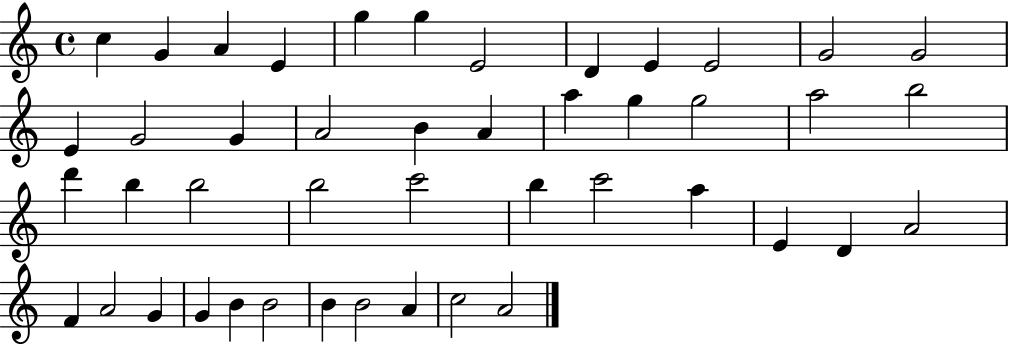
{
  \clef treble
  \time 4/4
  \defaultTimeSignature
  \key c \major
  c''4 g'4 a'4 e'4 | g''4 g''4 e'2 | d'4 e'4 e'2 | g'2 g'2 | \break e'4 g'2 g'4 | a'2 b'4 a'4 | a''4 g''4 g''2 | a''2 b''2 | \break d'''4 b''4 b''2 | b''2 c'''2 | b''4 c'''2 a''4 | e'4 d'4 a'2 | \break f'4 a'2 g'4 | g'4 b'4 b'2 | b'4 b'2 a'4 | c''2 a'2 | \break \bar "|."
}